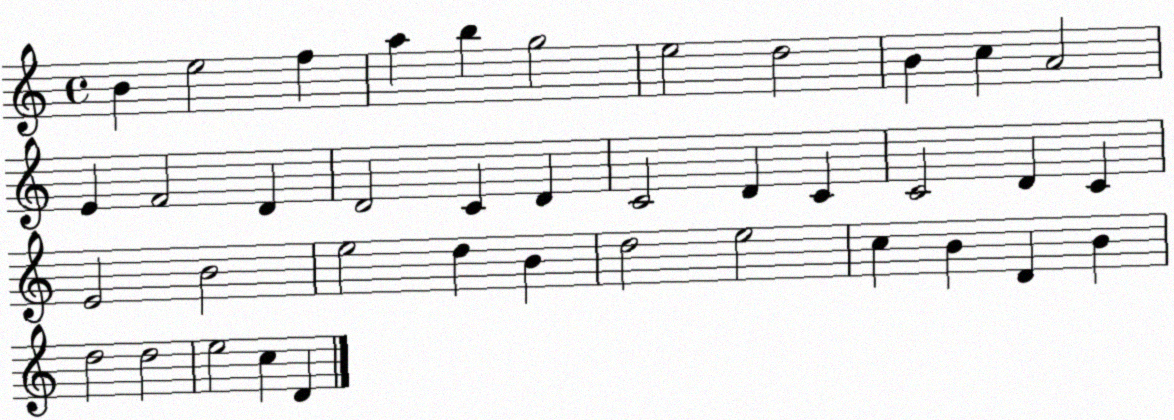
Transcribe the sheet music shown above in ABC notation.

X:1
T:
M:C
L:1/8
K:C
B2 e4 f2 | a2 b2 g4 | e4 d4 | B2 c2 A4 |
E2 F4 D2 | D4 C2 D2 | C4 D2 C2 | C4 D2 C2 |
E4 B4 | e4 d2 B2 | d4 e4 | c2 B2 D2 B2 |
d4 d4 | e4 c2 D2 |]